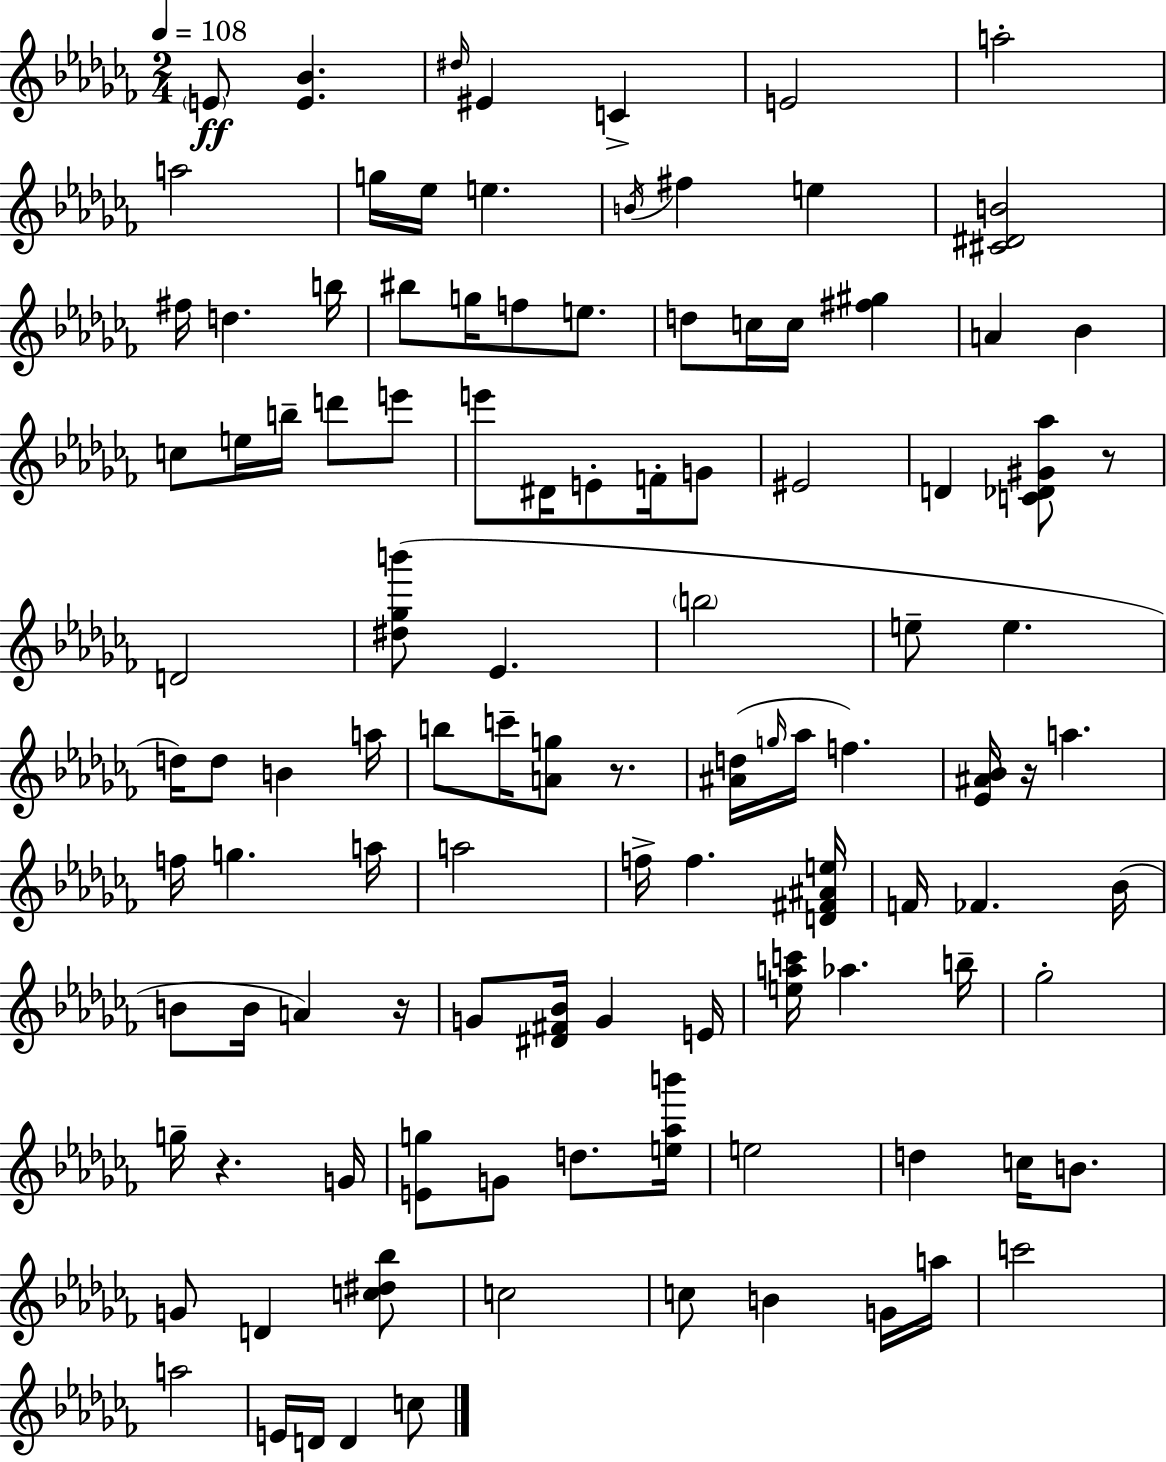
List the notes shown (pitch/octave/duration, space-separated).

E4/e [E4,Bb4]/q. {D#5/s} E#4/q C4/q E4/h A5/h A5/h G5/s Eb5/s E5/q. {B4/s} F#5/q E5/q [C#4,D#4,B4]/h F#5/s D5/q. B5/s B#5/e G5/s F5/e E5/e. D5/e C5/s C5/s [F#5,G#5]/q A4/q Bb4/q C5/e E5/s B5/s D6/e E6/e E6/e D#4/s E4/e F4/s G4/e E#4/h D4/q [C4,Db4,G#4,Ab5]/e R/e D4/h [D#5,Gb5,B6]/e Eb4/q. B5/h E5/e E5/q. D5/s D5/e B4/q A5/s B5/e C6/s [A4,G5]/e R/e. [A#4,D5]/s {G5/s} Ab5/s F5/q. [Eb4,A#4,Bb4]/s R/s A5/q. F5/s G5/q. A5/s A5/h F5/s F5/q. [D4,F#4,A#4,E5]/s F4/s Fb4/q. Bb4/s B4/e B4/s A4/q R/s G4/e [D#4,F#4,Bb4]/s G4/q E4/s [E5,A5,C6]/s Ab5/q. B5/s Gb5/h G5/s R/q. G4/s [E4,G5]/e G4/e D5/e. [E5,Ab5,B6]/s E5/h D5/q C5/s B4/e. G4/e D4/q [C5,D#5,Bb5]/e C5/h C5/e B4/q G4/s A5/s C6/h A5/h E4/s D4/s D4/q C5/e